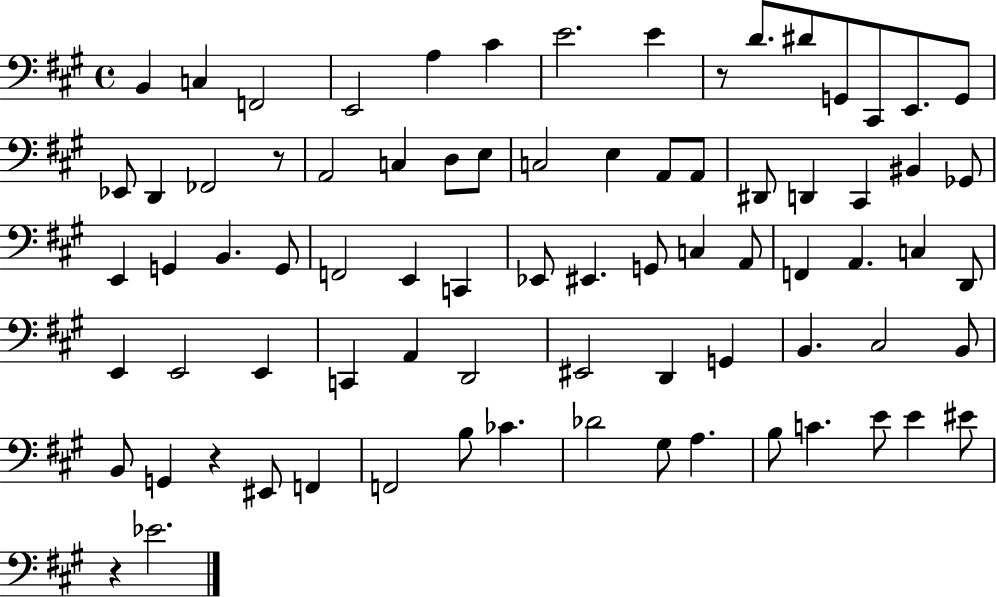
X:1
T:
M:C
L:1/8
K:A clef=bass
B,,2 =C,2 =F,,4 | E,,4 A,2 C2 | E6 E2 | z D3/2 ^D =G,, C,, E,,3/2 =G,, |
_E,, D,,2 _F,,4 z | A,,4 =C,2 D, E, | =C,4 E,2 A,, A,, | ^D,, =D,,2 C,,2 ^B,,2 _G,, |
E,,2 =G,,2 B,,3 =G,, | =F,,4 E,,2 =C,,2 | _E,, ^E,,3 =G,, =C,2 A,, | =F,,2 A,,3 =C,2 D,, |
E,,2 E,,4 E,,2 | =C,,2 A,,2 D,,4 | ^E,,4 D,,2 =G,,2 | B,,3 C,4 B,, |
B,, =G,,2 z2 ^E,, =F,,2 | =F,,4 B, _C3 | _D4 G, A,3 | B, =C3 E E2 ^E |
z2 _E6 |]